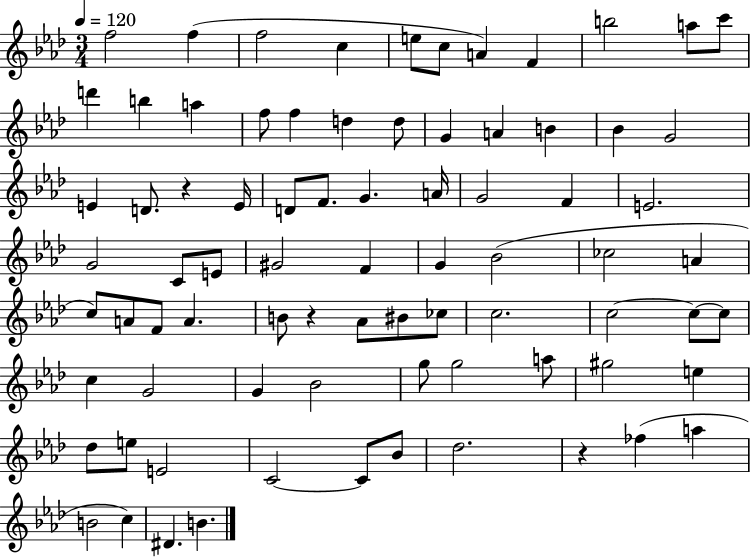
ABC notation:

X:1
T:
M:3/4
L:1/8
Q:1/4=120
K:Ab
f4 (f2 | f4 c2 | =e c =A2) F2 | =b4 =a c' |
=d'2 =b2 =a2 | f f2 =d2 =d | G2 =A2 =B2 | B2 G4 |
=E2 =D3/2 z2 =E/2 | =D F3/2 G3 =A/2 | G4 F2 | =E6 |
G4 C =E | ^G4 F2 | G2 (B4 | _c4 =A2 |
c) =A F =A3 | =B z2 A ^B _c | c6 | c4- c- c |
c2 G4 | G2 B4 | g g4 =a | ^g4 =e2 |
d =e =E4 | C4- C B | d6 | z2 (_f2 =a2 |
=B4 c2) | ^D3 =B3 |]